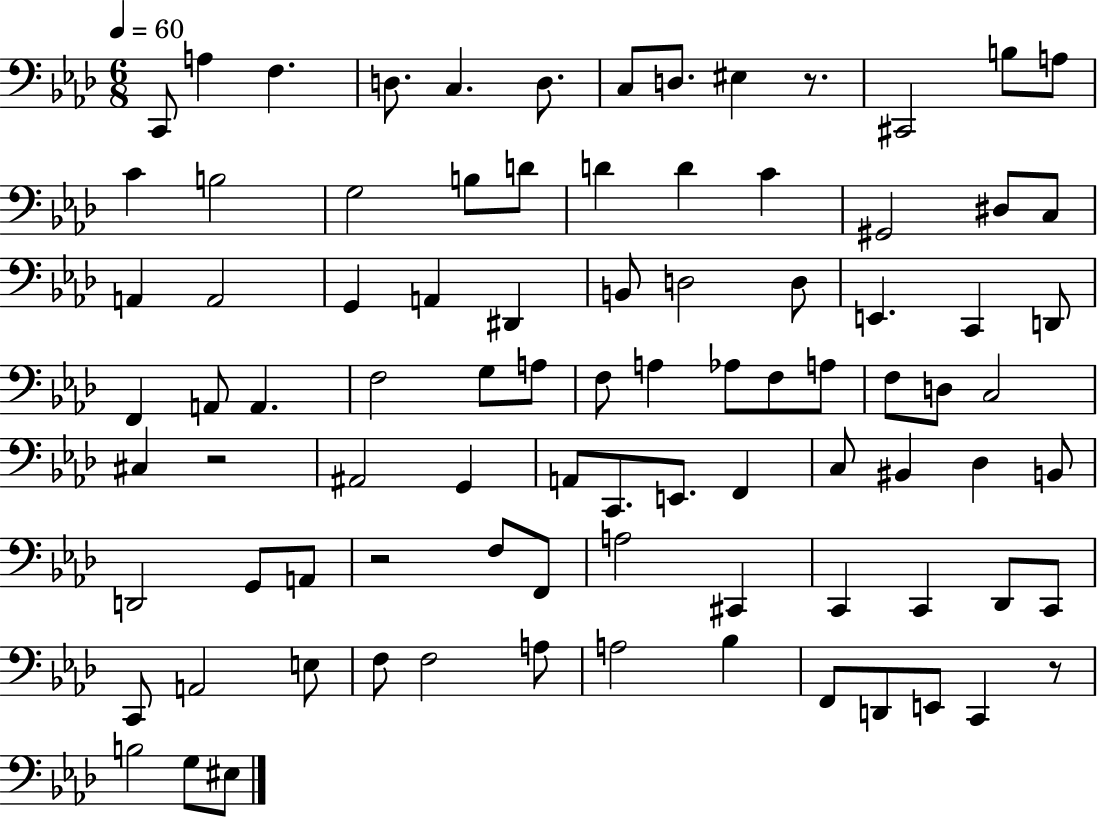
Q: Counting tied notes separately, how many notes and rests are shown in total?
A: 89